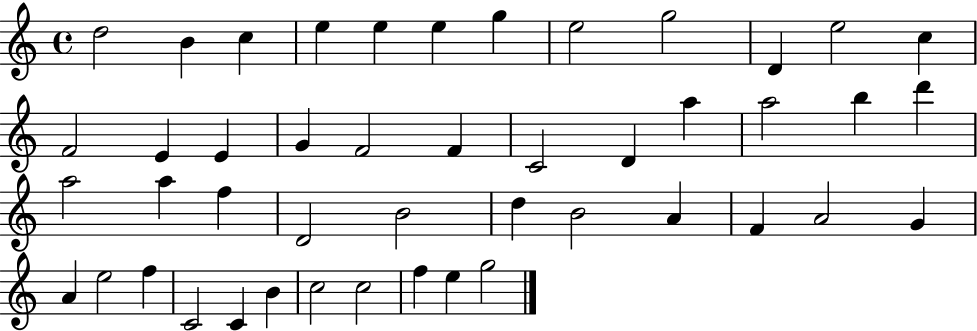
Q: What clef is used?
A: treble